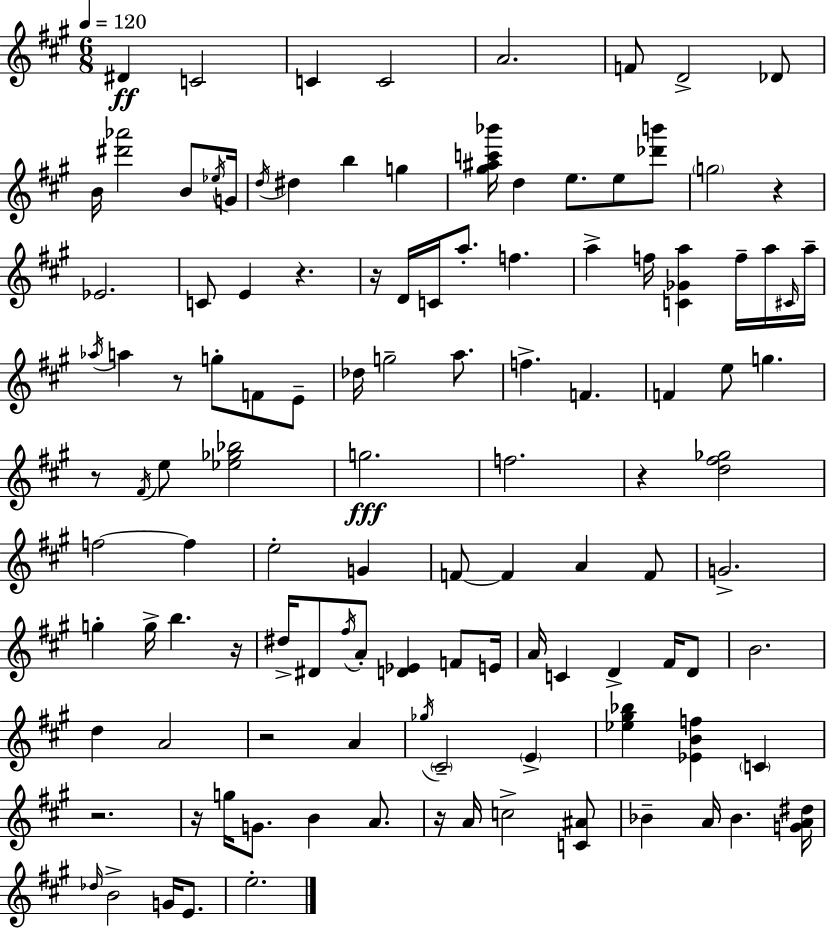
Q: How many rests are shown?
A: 11